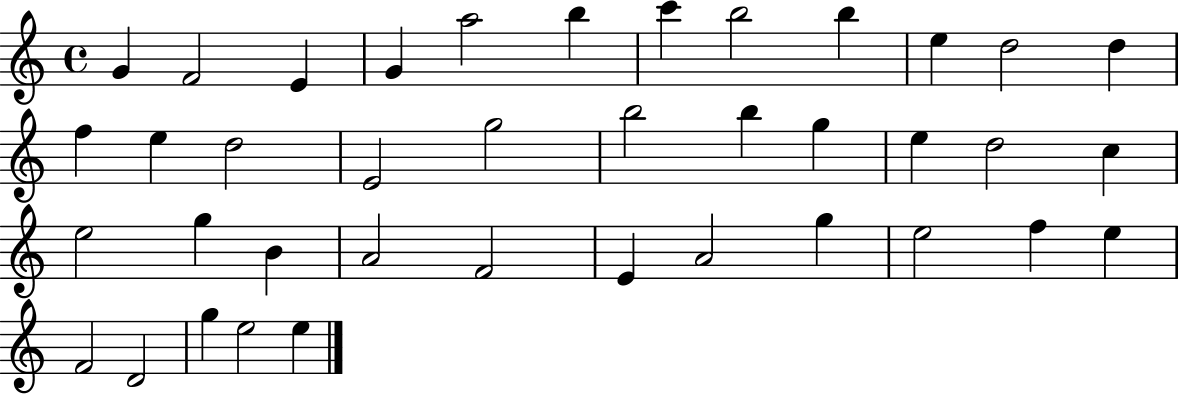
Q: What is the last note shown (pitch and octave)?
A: E5